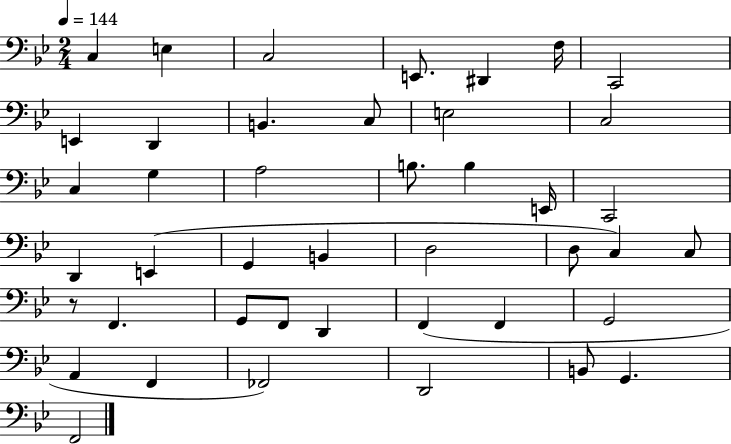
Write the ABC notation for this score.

X:1
T:
M:2/4
L:1/8
Q:1/4=144
K:Bb clef=bass
C,2 =E,2 | C,4 | =E,,3/2 ^D,,2 F,/2 | C,,4 |
=E,,2 D,,2 | =B,,3 C, | =E,4 | C,4 |
C,2 G,2 | A,4 | =B,3/2 =B,2 =E,,/2 | C,,4 |
D,,2 (=E,,2 | G,,2 =B,,2 | D,4 | D, C,2) C, |
z F,,3 | G,, F,, D,,2 | (F,,2 F,,2 | G,,4 |
A,,2 F,,2 | _F,,4) | D,,4 | =B,, G,,3 |
F,,4 |]